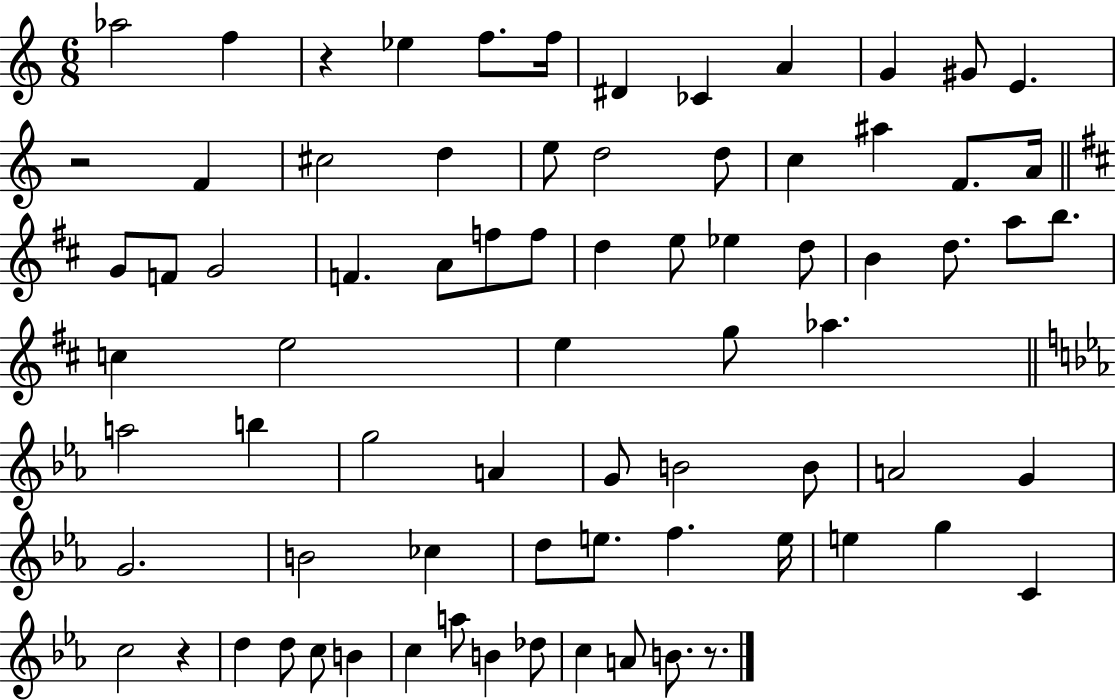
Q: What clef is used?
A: treble